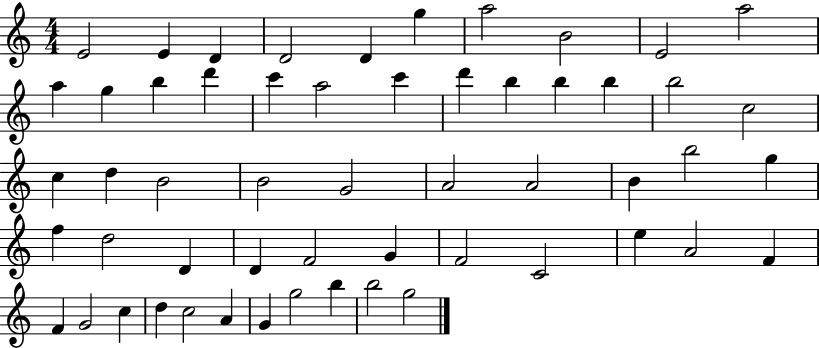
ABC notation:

X:1
T:
M:4/4
L:1/8
K:C
E4 E2 D2 | D4 D2 g2 | a4 B4 | E4 a4 |
a2 g2 b2 d'2 | c'2 a4 c'2 | d'2 b2 b2 b2 | b4 c4 |
c2 d2 B4 | B4 G4 | A4 A4 | B2 b4 g2 |
f2 d4 D2 | D2 F4 G2 | F4 C4 | e2 A4 F2 |
F2 G4 c2 | d2 c4 A2 | G2 g4 b2 | b4 g4 |]